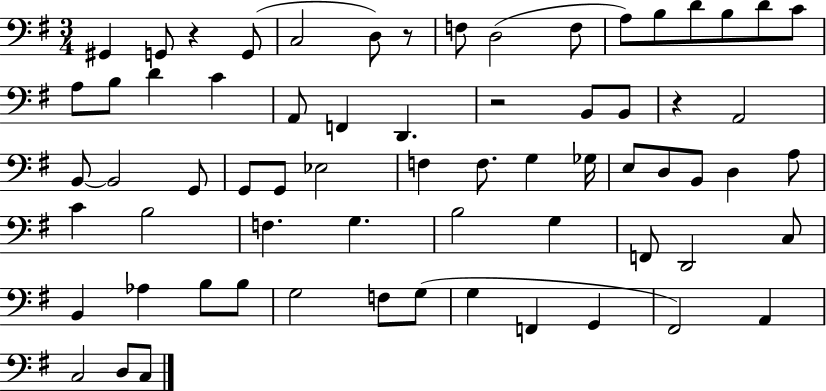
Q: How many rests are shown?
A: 4